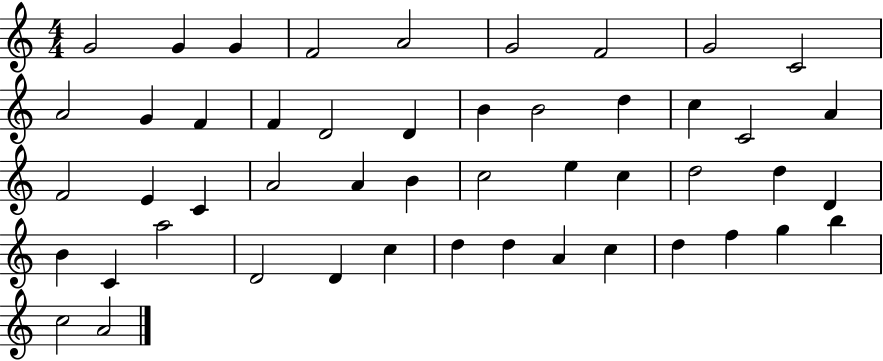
{
  \clef treble
  \numericTimeSignature
  \time 4/4
  \key c \major
  g'2 g'4 g'4 | f'2 a'2 | g'2 f'2 | g'2 c'2 | \break a'2 g'4 f'4 | f'4 d'2 d'4 | b'4 b'2 d''4 | c''4 c'2 a'4 | \break f'2 e'4 c'4 | a'2 a'4 b'4 | c''2 e''4 c''4 | d''2 d''4 d'4 | \break b'4 c'4 a''2 | d'2 d'4 c''4 | d''4 d''4 a'4 c''4 | d''4 f''4 g''4 b''4 | \break c''2 a'2 | \bar "|."
}